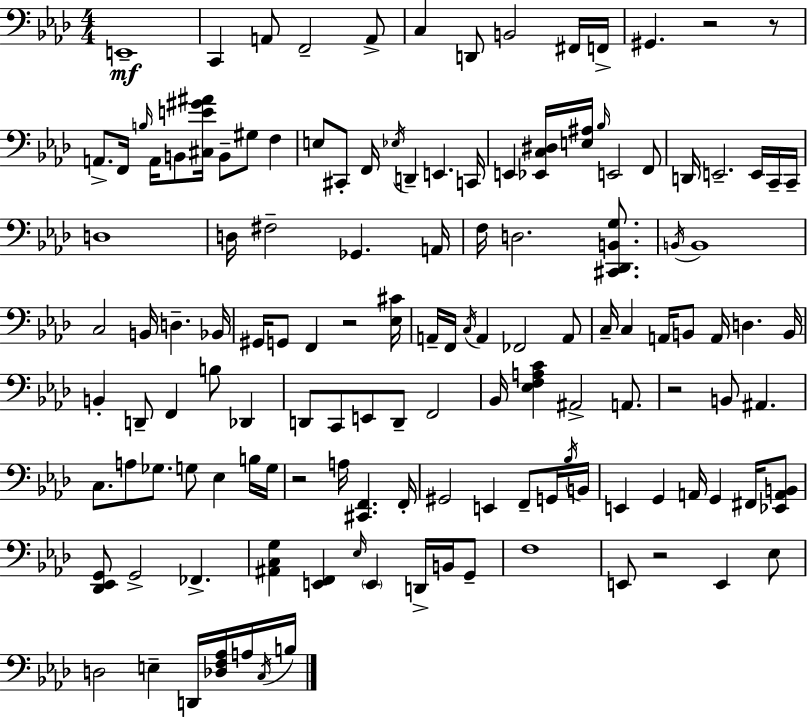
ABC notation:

X:1
T:
M:4/4
L:1/8
K:Ab clef=bass
!mf!!tenuto!=E,,8 | C,,2 =A,, !tenuto!F,,4 !accent!=A,, | C,2 =D,, =B,,4 ^F,,/2 !accent!=F,,/2 | ^G,,3 z4 z |
!accent!=A,,3/2 F,,/2 {=B,/2} =A,,/2 =B,, [^C,=E^G^A]/2 !tenuto!=B,, ^G, F,2 | =E, .^C,, F,,/2 {/_E,/2} !tenuto!=D,,2 =E,,3 =C,,/2 | =E,,2 [_E,,C,^D,]/2 [=E,^A,]/2 {B,/2} =E,,4 F,, | =D,,/2 !tenuto!=E,,6 =E,,/2 !tenuto!C,,/2 !tenuto!C,,/2 |
=D,8 | =D,/2 !tenuto!^F,4 _G,,3 =A,,/2 | F,/2 =D,6 [^C,,_D,,=B,,G,]3/2 | {/=B,,/2} =B,,8 |
C,4 =B,,/2 !tenuto!=D,3 _B,,/2 | ^G,,/2 =G,, F,,2 z4 [E,^C]/2 | !tenuto!=A,,/2 F,,/2 {/C,/2} =A,,2 _F,,4 =A,, | !tenuto!C,/2 C,2 =A,,/2 =B,, =A,,/2 =D,3 =B,,/2 |
.=B,,2 !tenuto!=D,, F,,2 =B, _D,,2 | =D,, C,, =E,, !tenuto!=D,, F,,4 | B,,/2 [E,F,=A,C]2 !accent!^A,,4 =A,,3/2 | z4 =B,, ^A,,3 |
C,3/2 =A, _G,3/2 =G, E,2 =B,/2 =G,/2 | z4 =A,/2 [^C,,F,,]3 .F,,/2 | ^G,,4 =E,,2 !tenuto!F,, =G,,/2 {/B,/2} =B,,/2 | =E,,2 G,,2 =A,,/2 G,,2 ^F,,/2 [_E,,=A,,=B,,] |
[D,,E,,G,,] !accent!G,,4 !accent!_F,,3 | [^A,,C,G,]2 [=E,,F,,]2 {_E,/2} =E,,2 !accent!=D,,/2 =B,,/2 !tenuto!G,, | F,8 | =E,, z4 =E,,2 _E, |
=D,4 !tenuto!=E,2 =D,,/2 [_D,F,A,]/2 =A,/2 {/C,/2} =B,/2 |]